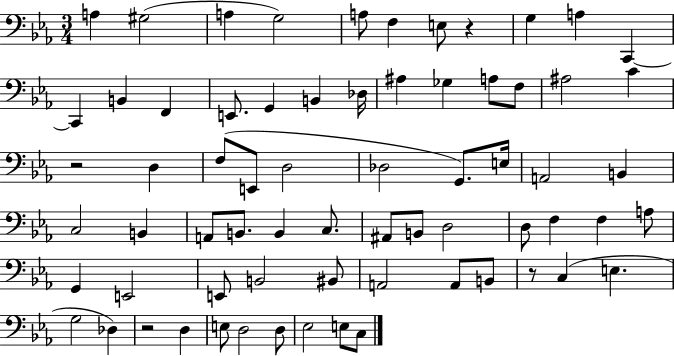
A3/q G#3/h A3/q G3/h A3/e F3/q E3/e R/q G3/q A3/q C2/q C2/q B2/q F2/q E2/e. G2/q B2/q Db3/s A#3/q Gb3/q A3/e F3/e A#3/h C4/q R/h D3/q F3/e E2/e D3/h Db3/h G2/e. E3/s A2/h B2/q C3/h B2/q A2/e B2/e. B2/q C3/e. A#2/e B2/e D3/h D3/e F3/q F3/q A3/e G2/q E2/h E2/e B2/h B#2/e A2/h A2/e B2/e R/e C3/q E3/q. G3/h Db3/q R/h D3/q E3/e D3/h D3/e Eb3/h E3/e C3/e